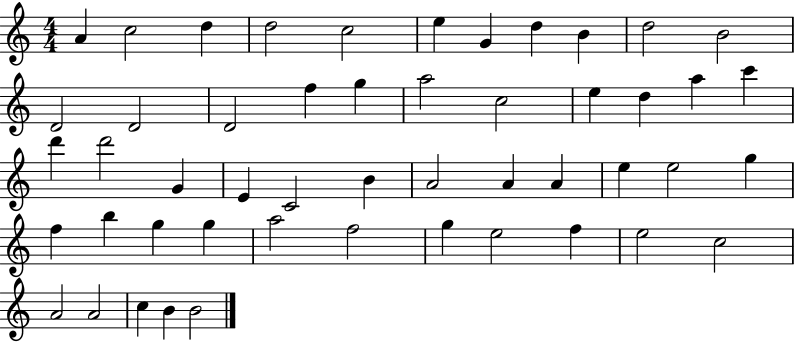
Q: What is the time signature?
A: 4/4